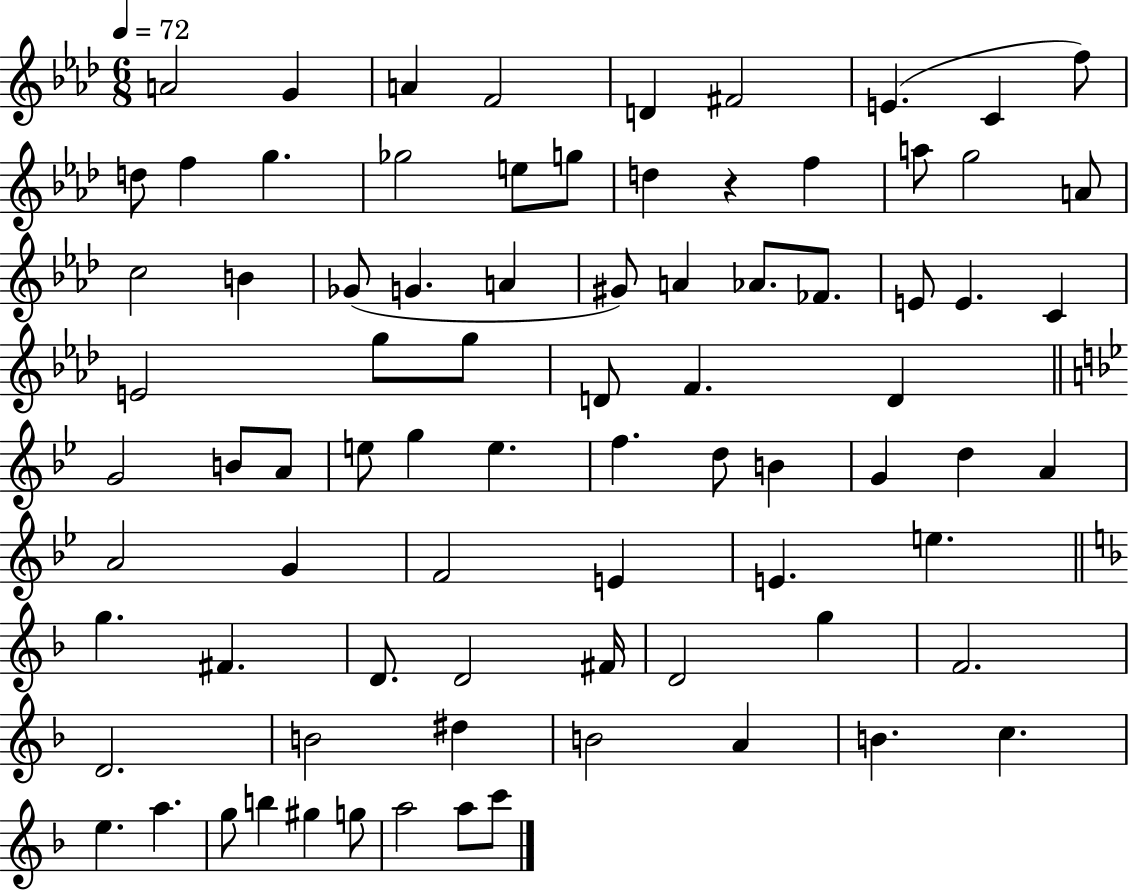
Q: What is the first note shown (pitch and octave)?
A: A4